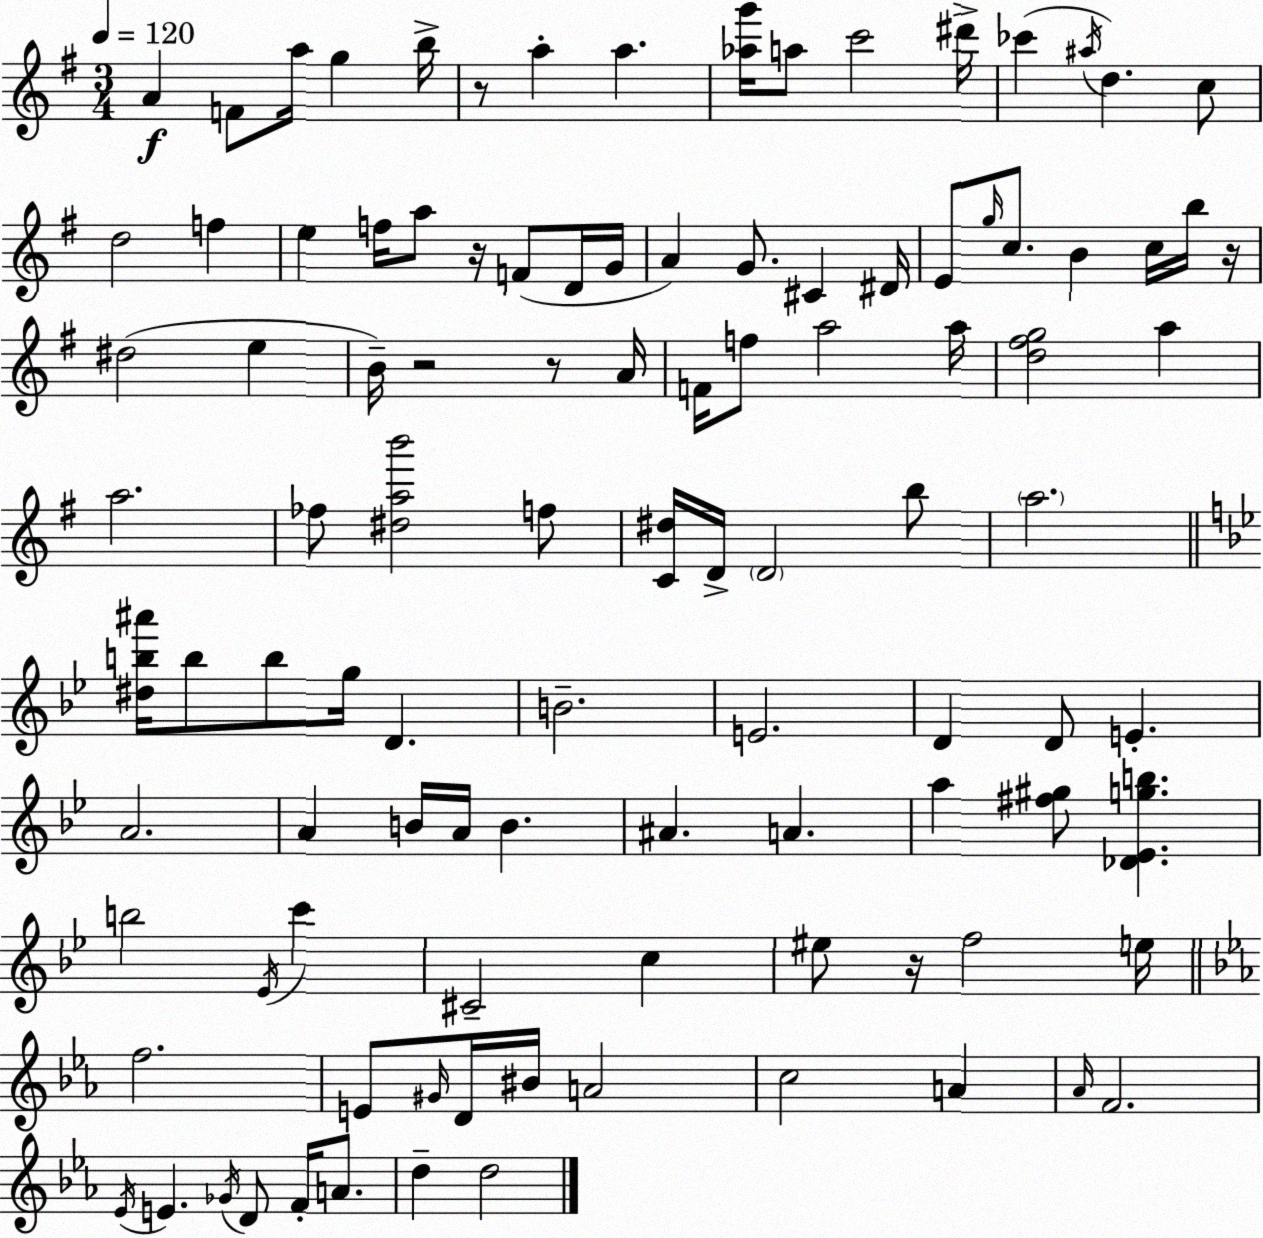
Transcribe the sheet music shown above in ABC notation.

X:1
T:
M:3/4
L:1/8
Q:1/4=120
K:G
!f!A2 =F a/2 g2 !accent!b/2 | z .a2 a3 | [_ag']/2 =a c'4 !accent!^d'/2 | (_c'2 {/^a/2} d3) =c |
d4 =f2 | e2 =f/2 a z/2 (=F D/2 G/2 | A2) G3/2 ^C2 ^D/2 | E {g/2} c3/2 B2 c/2 b/2 z/2 |
(^d4 e2 | !tenuto!B/2) z4 z A/2 | =F/2 =f a4 a/2 | [dfg]4 a2 |
a6 | _f [^dab']4 =f | [C^d]/2 !accent!=D/2 =D4 b | a6 ||
K:Bb
[^d=b^a']/2 =b =b g/2 =D3 | !tenuto!=B6 | =E6 | D2 D .=E3 |
A6 | A2 =B/2 A/2 =B3 | ^A3 =A3 | a2 [^f^g] [_DE=g=b]3 |
=b4 {/E/2} c'2 | !tenuto!^C4 =c2 | ^e z/2 f4 =e/2 ||
K:Cm
f6 | =E {^G/2} D/2 ^B/2 =A4 | c4 =A2 | {A/2} F6 |
{/E/2} =E3 {/_G/2} D .F/2 =A3/2 | !tenuto!d2 d4 |]